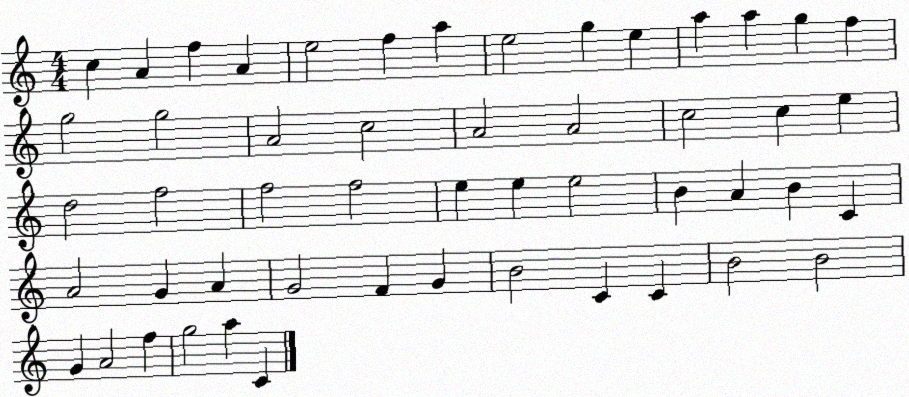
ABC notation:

X:1
T:
M:4/4
L:1/8
K:C
c2 A2 f2 A2 | e4 f2 a2 | e4 g2 e2 | a2 a2 g2 f2 |
g4 g4 | A4 c4 | A4 A4 | c4 c2 e2 |
d4 f4 | f4 f4 | e2 e2 e4 | B2 A2 B2 C2 |
A4 G2 A2 | G4 F2 G2 | B4 C2 C2 | B4 B4 |
G2 A4 f2 | g4 a2 C2 |]